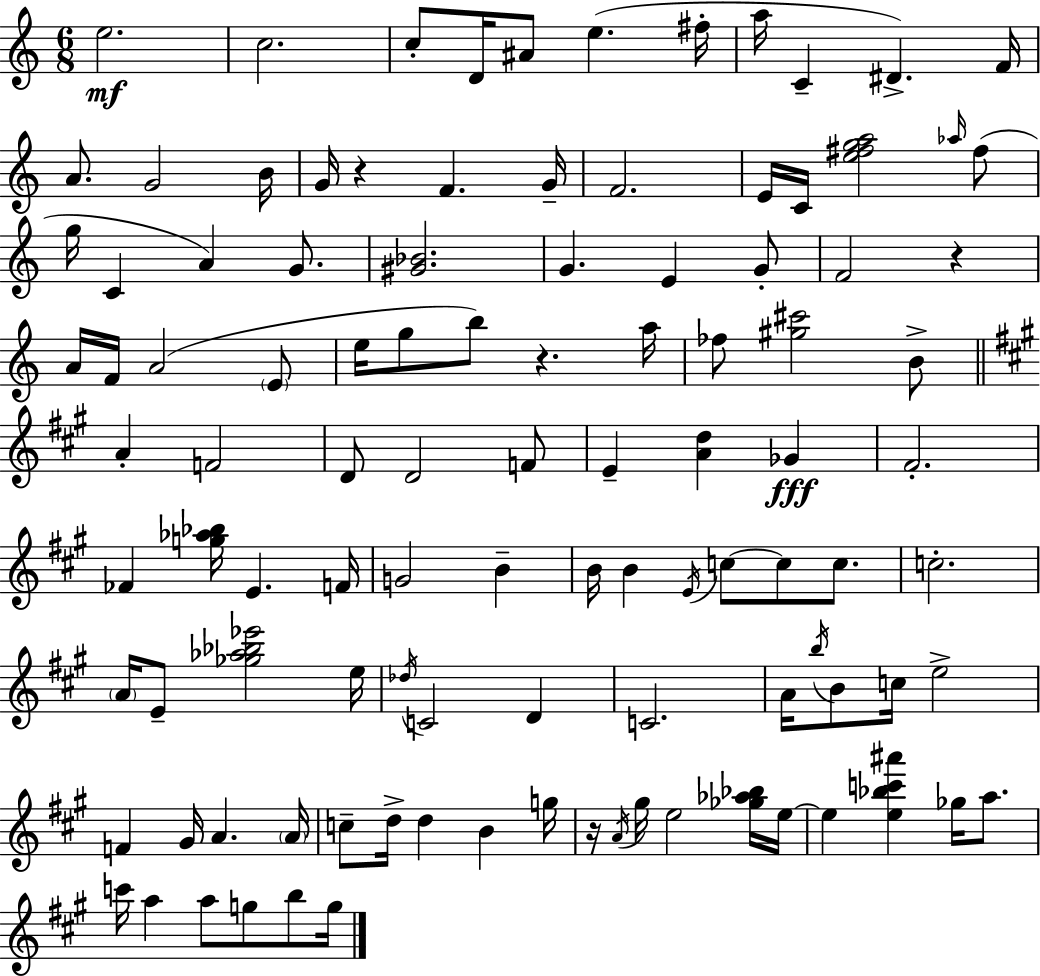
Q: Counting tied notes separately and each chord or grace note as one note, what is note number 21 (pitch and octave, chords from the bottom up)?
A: [E5,F#5,G5,A5]